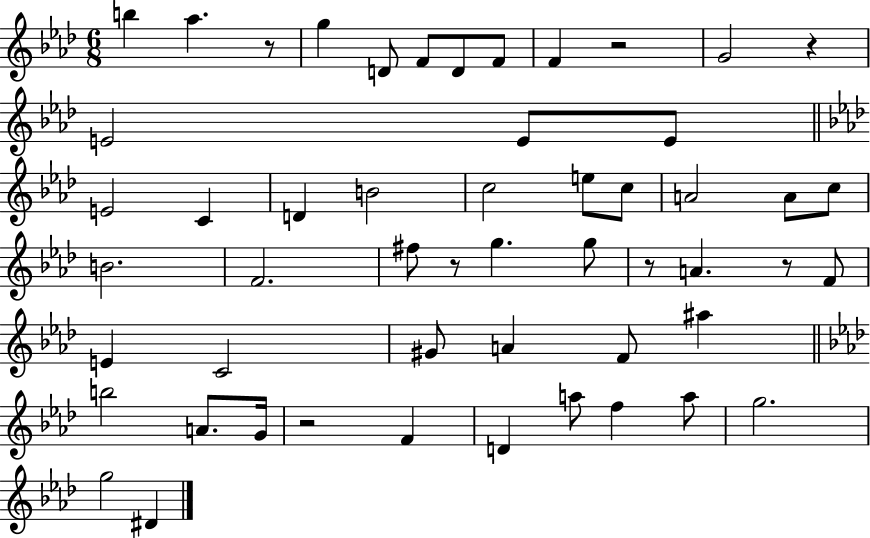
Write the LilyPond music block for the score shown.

{
  \clef treble
  \numericTimeSignature
  \time 6/8
  \key aes \major
  b''4 aes''4. r8 | g''4 d'8 f'8 d'8 f'8 | f'4 r2 | g'2 r4 | \break e'2 e'8 e'8 | \bar "||" \break \key f \minor e'2 c'4 | d'4 b'2 | c''2 e''8 c''8 | a'2 a'8 c''8 | \break b'2. | f'2. | fis''8 r8 g''4. g''8 | r8 a'4. r8 f'8 | \break e'4 c'2 | gis'8 a'4 f'8 ais''4 | \bar "||" \break \key f \minor b''2 a'8. g'16 | r2 f'4 | d'4 a''8 f''4 a''8 | g''2. | \break g''2 dis'4 | \bar "|."
}